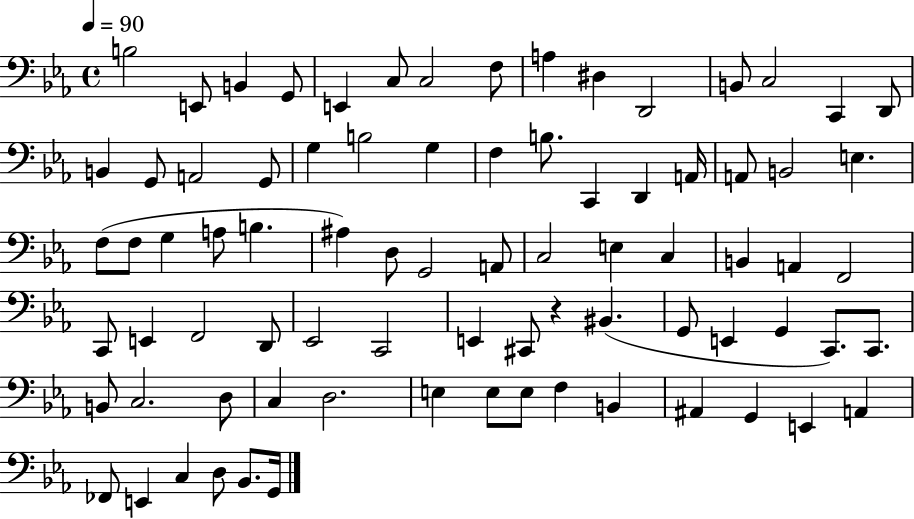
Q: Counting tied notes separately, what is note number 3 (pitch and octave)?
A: B2